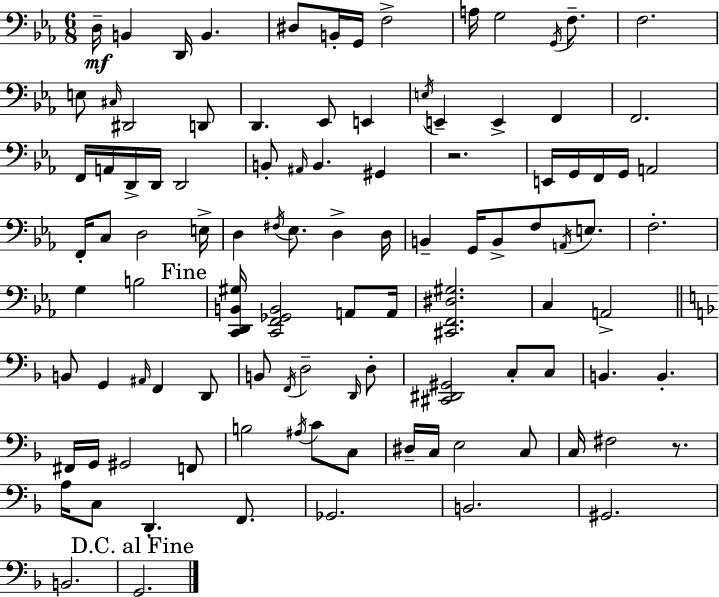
{
  \clef bass
  \numericTimeSignature
  \time 6/8
  \key c \minor
  d16--\mf b,4 d,16 b,4. | dis8 b,16-. g,16 f2-> | a16 g2 \acciaccatura { g,16 } f8.-- | f2. | \break e8 \grace { cis16 } dis,2 d,8 | d,4. ees,8 e,4 | \acciaccatura { e16 } e,4-- e,4-> f,4 | f,2. | \break f,16 a,16 d,16-> d,16 d,2 | b,8-. \grace { ais,16 } b,4. gis,4 | r2. | e,16 g,16 f,16 g,16 a,2 | \break f,16-. c8 d2 e16-> | d4 \acciaccatura { fis16 } ees8. d4-> d16 | b,4-- g,16 b,8-> f8 \acciaccatura { a,16 } e8. | f2.-. | \break g4 b2 | \once \override Score.RehearsalMark.break-visibility = #begin-of-line-invisible \once \override Score.RehearsalMark.self-alignment-X = #RIGHT \mark "Fine" <c, d, b, gis>16 <c, f, ges, b,>2 a,8 a,16 | <cis, f, dis gis>2. | c4 a,2-> | \break \bar "||" \break \key d \minor b,8 g,4 \grace { ais,16 } f,4 d,8 | b,8 \acciaccatura { f,16 } d2-- \grace { d,16 } d8-. | <cis, dis, gis,>2 c8-. c8 | b,4. b,4.-. | \break fis,16 g,16 gis,2 f,8 | b2 \acciaccatura { ais16 } c'8 c8 | dis16-- c16 e2 c8 | c16 fis2 r8. | \break a16 c8 d,4.-. f,8. | ges,2. | b,2. | gis,2. | \break b,2. | g,2. | \once \override Score.RehearsalMark.break-visibility = #begin-of-line-invisible \once \override Score.RehearsalMark.self-alignment-X = #RIGHT \mark "D.C. al Fine" \bar "|."
}